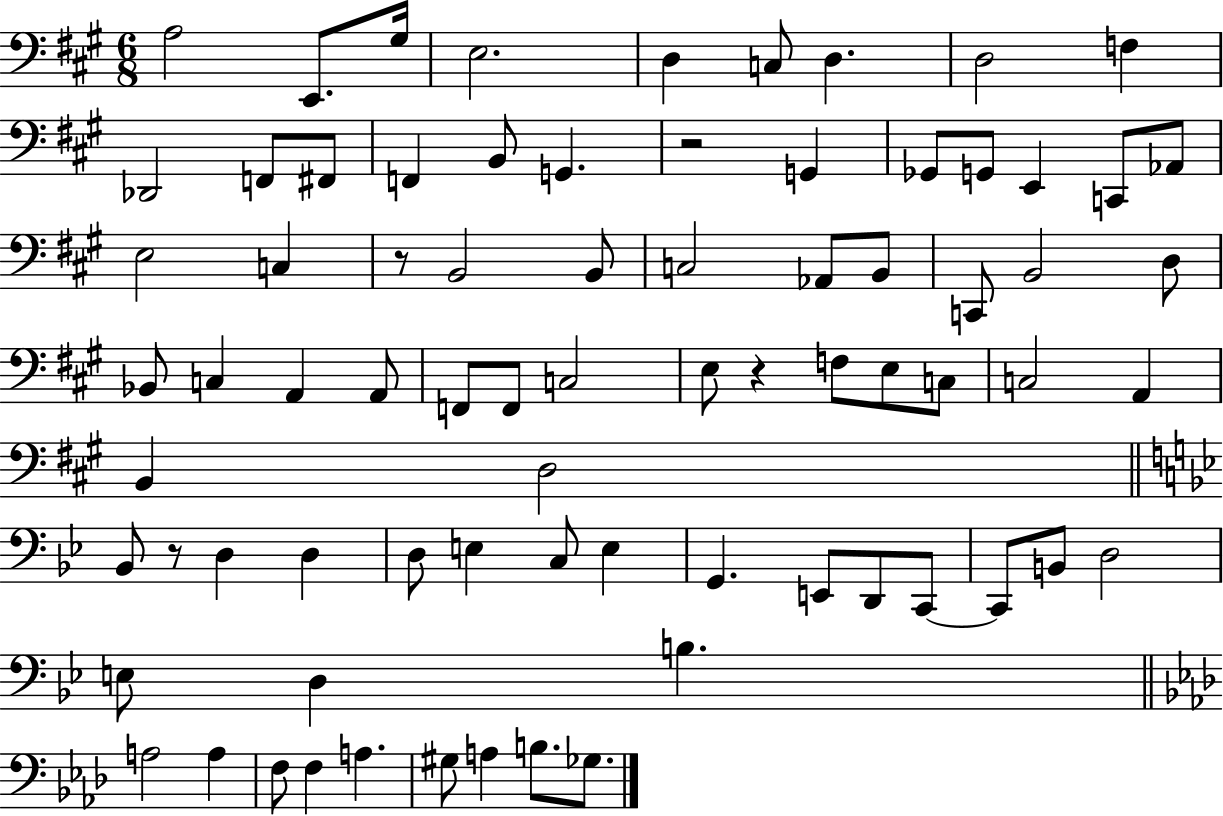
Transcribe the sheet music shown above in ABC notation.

X:1
T:
M:6/8
L:1/8
K:A clef=bass
A,4 E,,3/2 G,/2 | E,6 | D,2 =C, D,3 | D,4 =F,2 |
_D,,4 =F,, ^F,, | =F,,2 B,, =G,,3 | z4 =G,,2 | _G,, =G,, E,,2 =C,, _A,, |
E,4 =C,2 | z B,,4 B,, | =C,4 _A,, B,, | =C,, B,,4 D, |
_B,, =C,2 A,,2 A,, | =F,, =F,, =C,4 | E, z2 =F, E, =C, | =C,4 A,,2 |
B,,2 D,4 ||
K:Bb clef=bass
B,, z D,2 D,2 | D, =E,2 C, =E,2 | G,,3 =E,, D,, C,,- | C,, =B,, D,4 |
=E, D,2 =B,3 ||
K:Ab clef=bass
=A,4 =A,2 | F, F,2 =A,3 | ^G, =A,2 =B,3/2 _G,3/2 |]